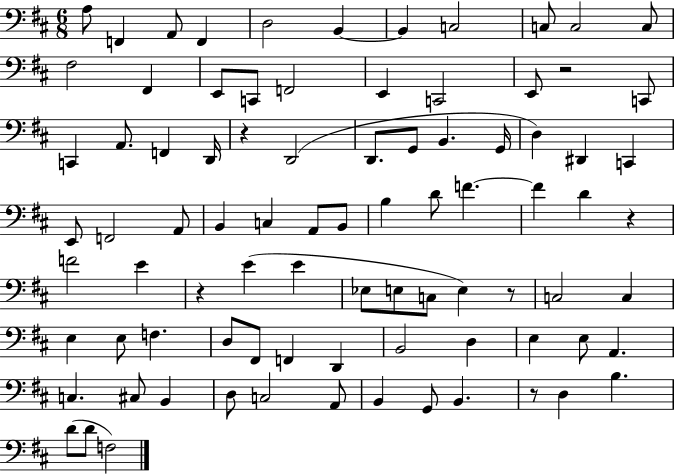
{
  \clef bass
  \numericTimeSignature
  \time 6/8
  \key d \major
  a8 f,4 a,8 f,4 | d2 b,4~ | b,4 c2 | c8 c2 c8 | \break fis2 fis,4 | e,8 c,8 f,2 | e,4 c,2 | e,8 r2 c,8 | \break c,4 a,8. f,4 d,16 | r4 d,2( | d,8. g,8 b,4. g,16 | d4) dis,4 c,4 | \break e,8 f,2 a,8 | b,4 c4 a,8 b,8 | b4 d'8 f'4.~ | f'4 d'4 r4 | \break f'2 e'4 | r4 e'4( e'4 | ees8 e8 c8 e4) r8 | c2 c4 | \break e4 e8 f4. | d8 fis,8 f,4 d,4 | b,2 d4 | e4 e8 a,4. | \break c4. cis8 b,4 | d8 c2 a,8 | b,4 g,8 b,4. | r8 d4 b4. | \break d'8( d'8 f2) | \bar "|."
}